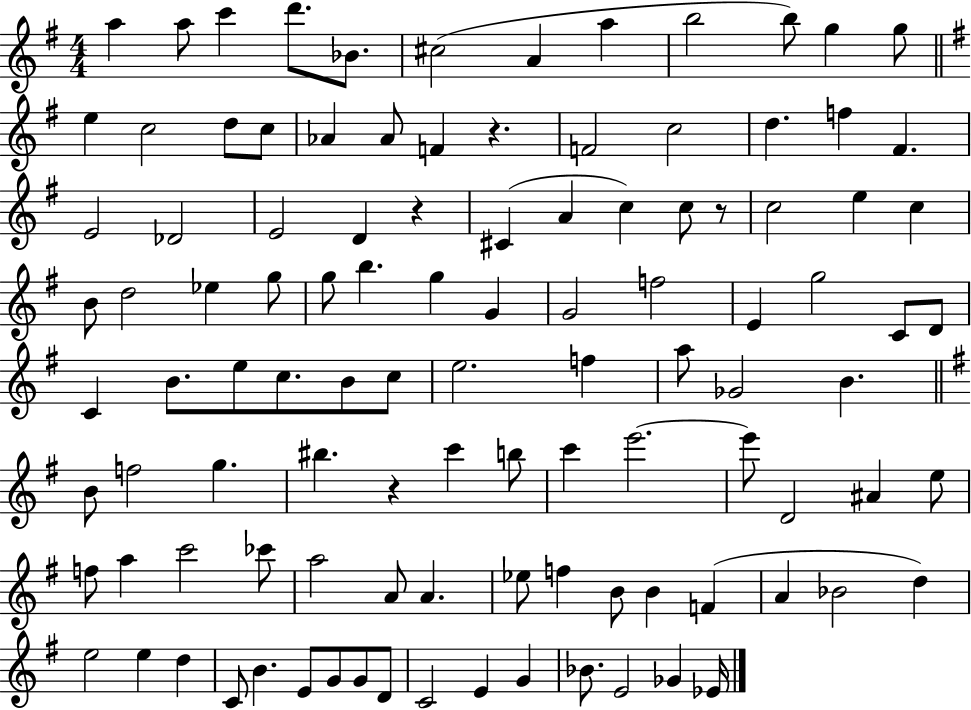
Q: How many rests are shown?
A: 4